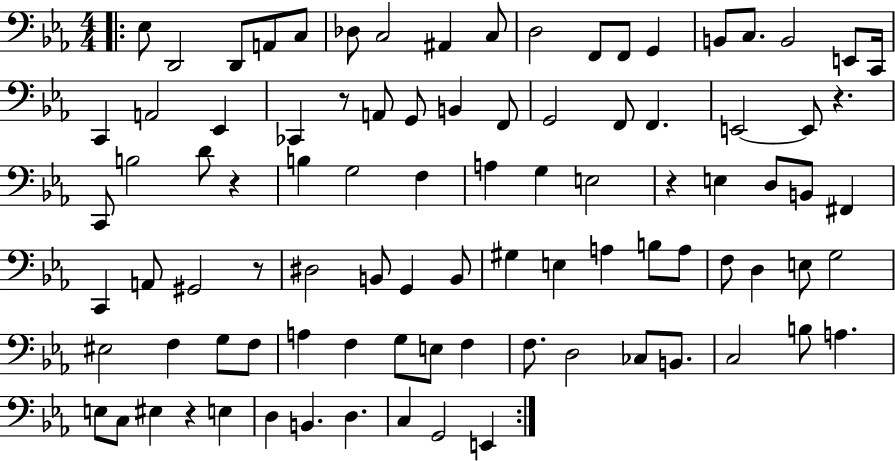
{
  \clef bass
  \numericTimeSignature
  \time 4/4
  \key ees \major
  \repeat volta 2 { \bar ".|:" ees8 d,2 d,8 a,8 c8 | des8 c2 ais,4 c8 | d2 f,8 f,8 g,4 | b,8 c8. b,2 e,8 c,16 | \break c,4 a,2 ees,4 | ces,4 r8 a,8 g,8 b,4 f,8 | g,2 f,8 f,4. | e,2~ e,8 r4. | \break c,8 b2 d'8 r4 | b4 g2 f4 | a4 g4 e2 | r4 e4 d8 b,8 fis,4 | \break c,4 a,8 gis,2 r8 | dis2 b,8 g,4 b,8 | gis4 e4 a4 b8 a8 | f8 d4 e8 g2 | \break eis2 f4 g8 f8 | a4 f4 g8 e8 f4 | f8. d2 ces8 b,8. | c2 b8 a4. | \break e8 c8 eis4 r4 e4 | d4 b,4. d4. | c4 g,2 e,4 | }
}